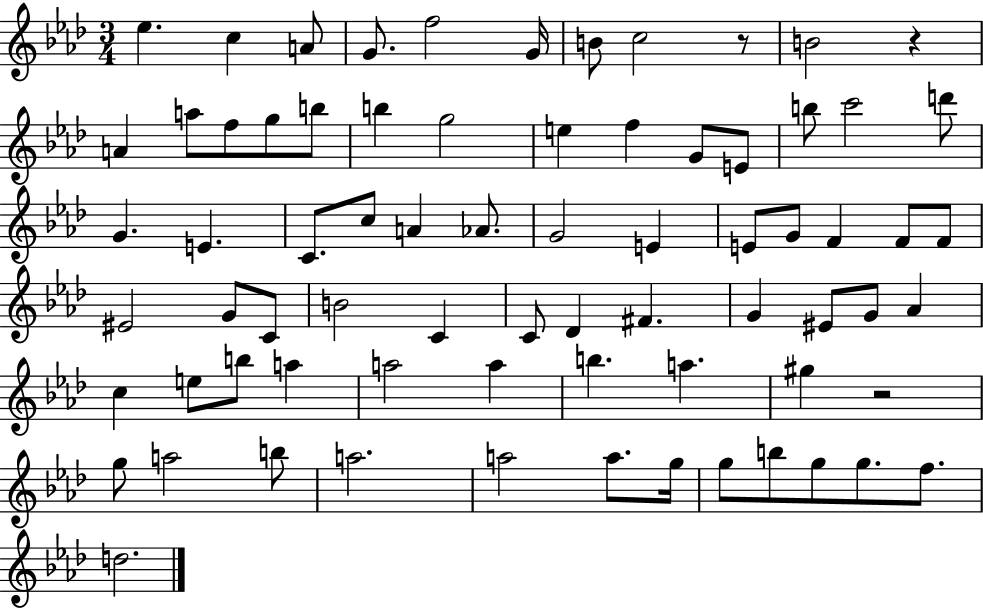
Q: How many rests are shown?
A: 3